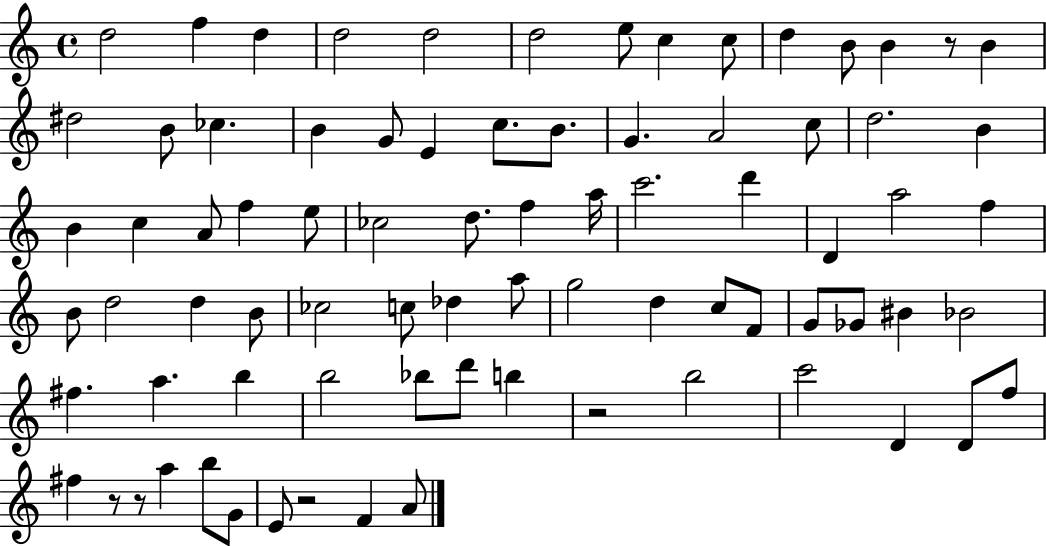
{
  \clef treble
  \time 4/4
  \defaultTimeSignature
  \key c \major
  d''2 f''4 d''4 | d''2 d''2 | d''2 e''8 c''4 c''8 | d''4 b'8 b'4 r8 b'4 | \break dis''2 b'8 ces''4. | b'4 g'8 e'4 c''8. b'8. | g'4. a'2 c''8 | d''2. b'4 | \break b'4 c''4 a'8 f''4 e''8 | ces''2 d''8. f''4 a''16 | c'''2. d'''4 | d'4 a''2 f''4 | \break b'8 d''2 d''4 b'8 | ces''2 c''8 des''4 a''8 | g''2 d''4 c''8 f'8 | g'8 ges'8 bis'4 bes'2 | \break fis''4. a''4. b''4 | b''2 bes''8 d'''8 b''4 | r2 b''2 | c'''2 d'4 d'8 f''8 | \break fis''4 r8 r8 a''4 b''8 g'8 | e'8 r2 f'4 a'8 | \bar "|."
}